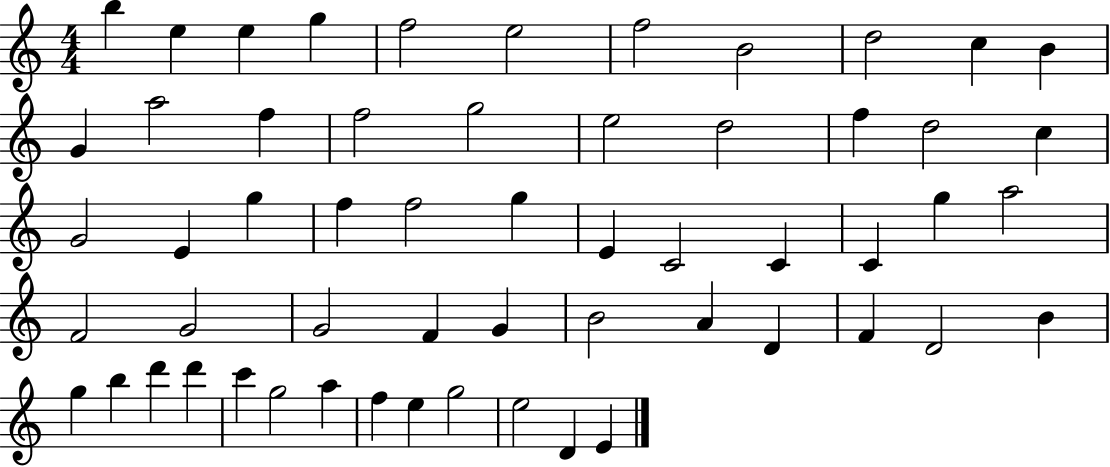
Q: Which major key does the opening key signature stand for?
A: C major